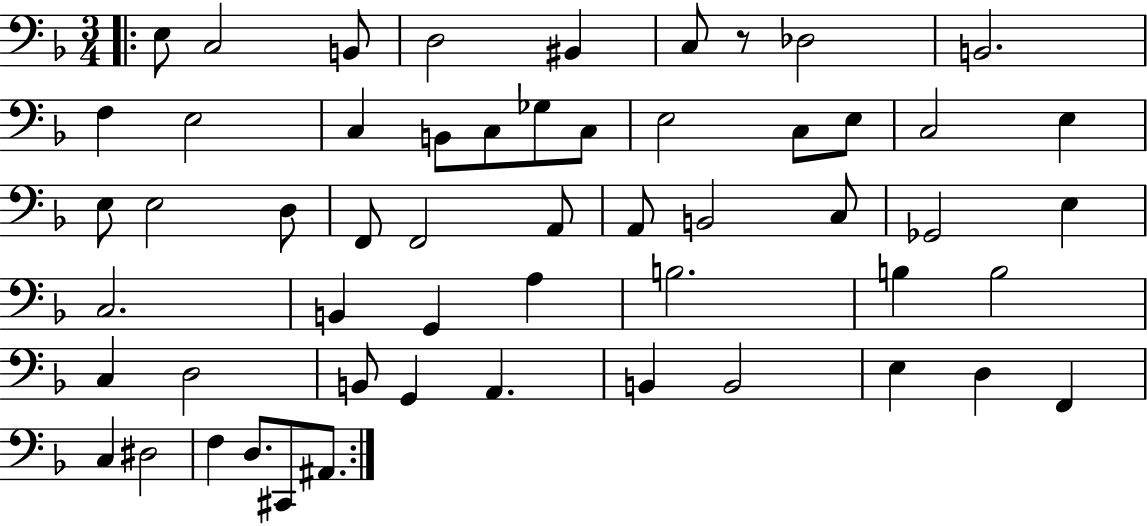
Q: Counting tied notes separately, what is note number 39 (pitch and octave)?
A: C3